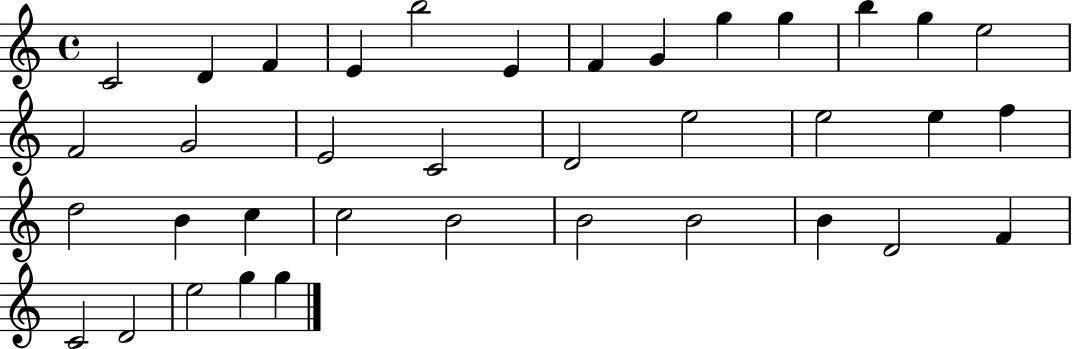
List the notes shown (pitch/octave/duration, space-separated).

C4/h D4/q F4/q E4/q B5/h E4/q F4/q G4/q G5/q G5/q B5/q G5/q E5/h F4/h G4/h E4/h C4/h D4/h E5/h E5/h E5/q F5/q D5/h B4/q C5/q C5/h B4/h B4/h B4/h B4/q D4/h F4/q C4/h D4/h E5/h G5/q G5/q